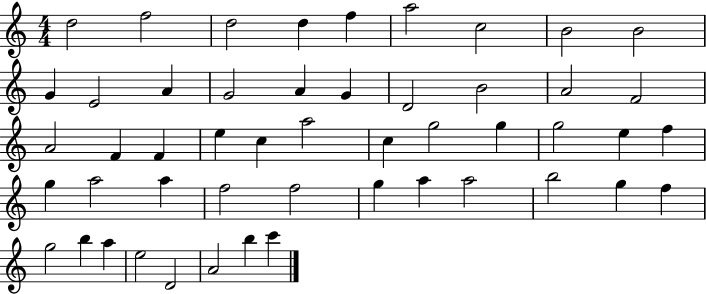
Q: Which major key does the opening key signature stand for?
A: C major